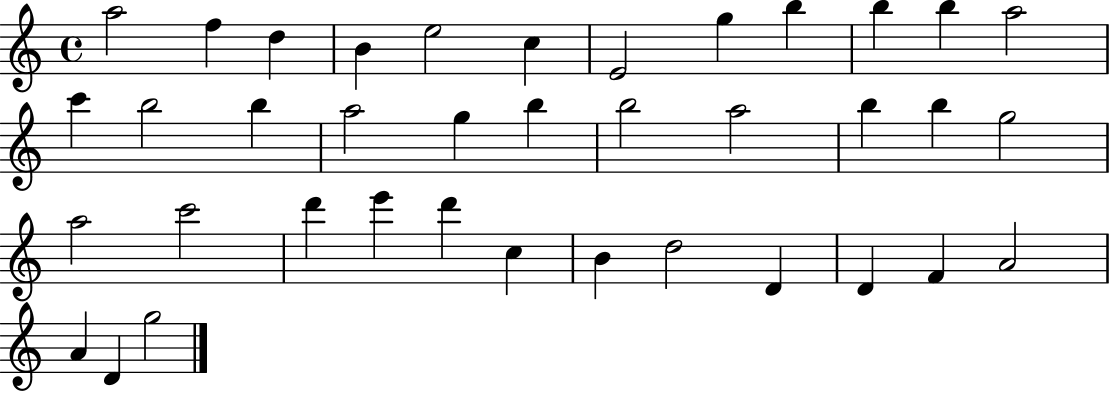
A5/h F5/q D5/q B4/q E5/h C5/q E4/h G5/q B5/q B5/q B5/q A5/h C6/q B5/h B5/q A5/h G5/q B5/q B5/h A5/h B5/q B5/q G5/h A5/h C6/h D6/q E6/q D6/q C5/q B4/q D5/h D4/q D4/q F4/q A4/h A4/q D4/q G5/h